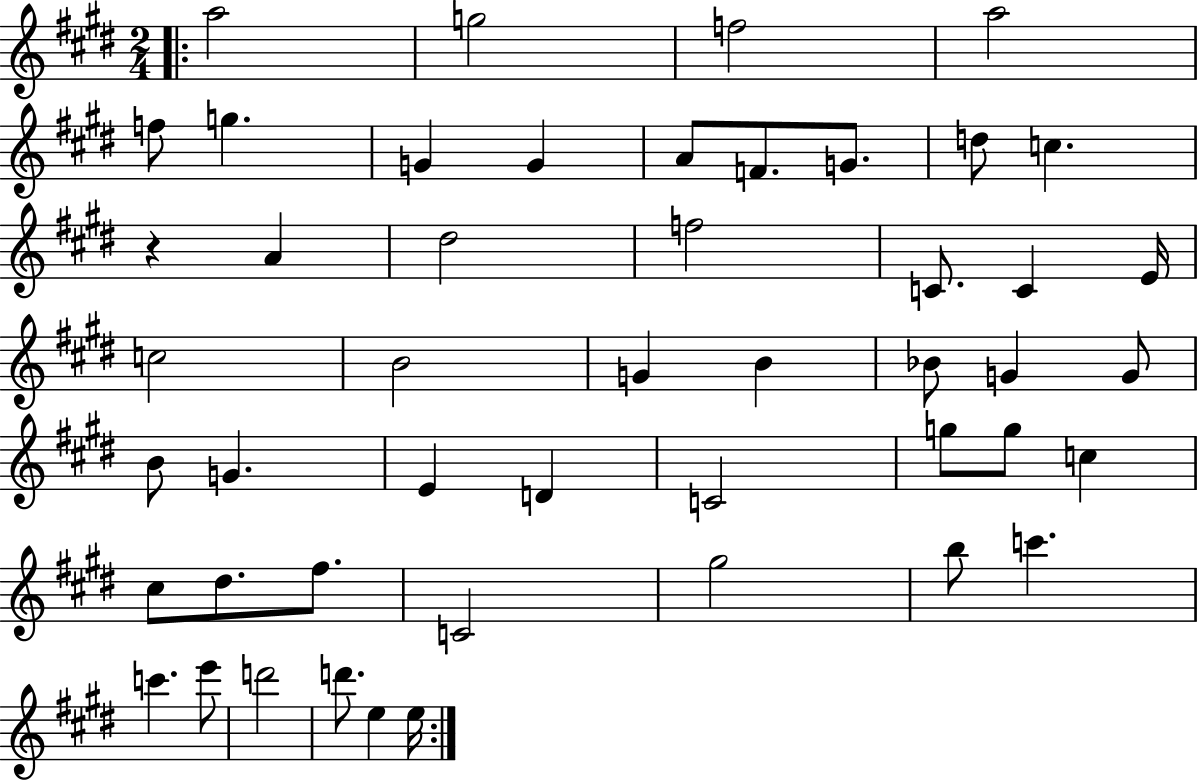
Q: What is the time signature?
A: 2/4